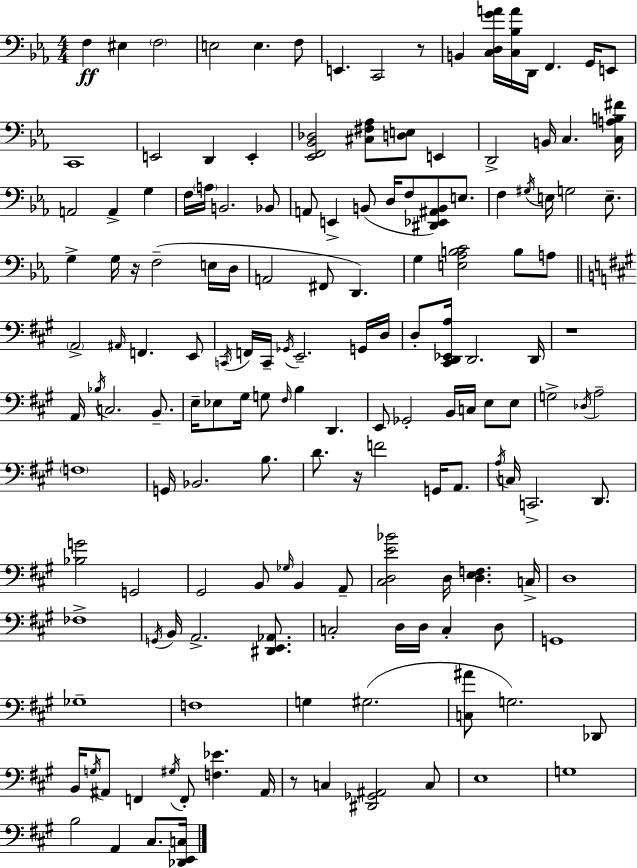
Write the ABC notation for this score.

X:1
T:
M:4/4
L:1/8
K:Cm clef=bass
!ff!F,2 ^E,2 F,4 | =E,4 =E,3 F, | =E,,3 C,,4 z | =B,,2 [C,D,G=A]/2 [C,_B,=A]/2 D,,/2 F,,3 G,,/2 =E,, |
C,,8 | =E,,4 D,,2 .=E,,2 | [E,,F,,B,,_D,]4 [^C,^F,A,] [=D,=E,] =E,,2 | !accent!D,,4 =B,,/2 C,3 [C,=A,=B,^F]/2 |
=A,,4 !accent!=A,,2 G,2 | F,/2 =A,/2 =B,,6 _B,, | =A,, !accent!=E,,2 (=B,, D,/2 F, [^D,,_E,,^A,,=B,,]) =E,3/2 | F,2 {/^G,/2} =E,/2 =G,4 !tenuto!=E,3/2 |
!accent!G,2 G,/2 z/2 (!tenuto!F,4 =E,/2 D,/2 | =A,,4 ^F,, D,,3) | G,2 [=E,A,=B,C]4 =B, =A, ||
K:A clef=bass
!accent!A,,4 {^A,,/2} =F,,3 E,, | {/=C,,/2} =F,,/2 !tenuto!=C,,/2 {/_G,,/2} !tenuto!E,,6 =G,,/2 D,/2 | .D, [C,,D,,_E,,A,]/2 D,,6 D,,/2 | z8 |
A,,/2 {/_B,/2} =C,6 !tenuto!=B,,3/2 | !tenuto!E,/2 _E, G,/2 =G, {F,/2} B,2 D,,3 | E,, ._G,,4 B,,/2 =C,/2 E, E, | !accent!=G,4 {/_D,/2} !tenuto!A,4 |
=F,8 | =G,,/2 _B,,6 =B,3/2 | D3/2 z/2 =F4 =G,,/2 A,,3/2 | {/A,/2} =C,/2 !accent!=C,,6 D,,3/2 |
[_B,=G]4 =G,,4 | G,,4 B,, {_G,/2} B,,2 !tenuto!A,, | [C,D,E_B]4 D,/2 [D,E,=F,]3 !accent!=C,/2 | D,8 |
!accent!_F,8 | {/=G,,/2} B,,/2 !accent!A,,6 [^D,,E,,_A,,]3/2 | .=C,4 D,/2 D,/2 .=C,2 D, | =G,,8 |
!tenuto!_G,8 | =F,8 | =G,2 (^G,6 | [=C,^A] =G,6) _D,, |
B,,/2 {/=G,/2} ^A,, =F,,2 {/^G,/2} .=F,, [=F,_E]3 ^A,,/2 | z =C,2 [^D,,_G,,^A,,]4 =C, | E,8 | =G,8 |
B,4 A,,2 C,3/2 [_D,,E,,=C,]/2 |]